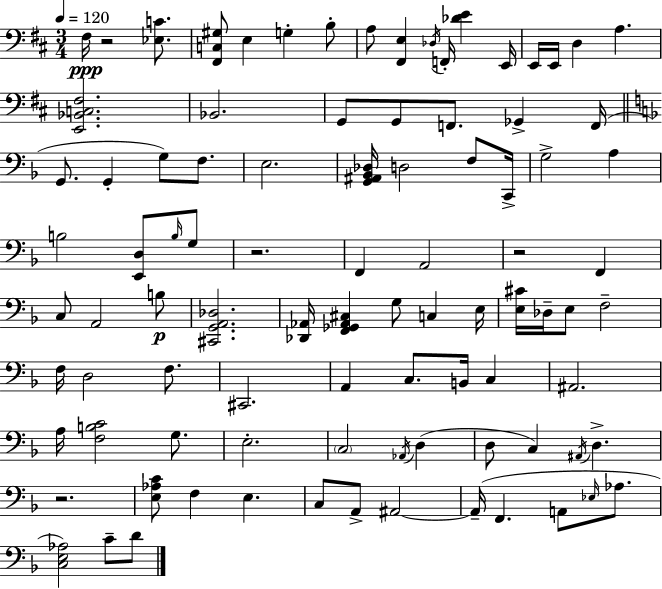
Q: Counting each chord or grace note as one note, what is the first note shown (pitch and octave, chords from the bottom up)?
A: F#3